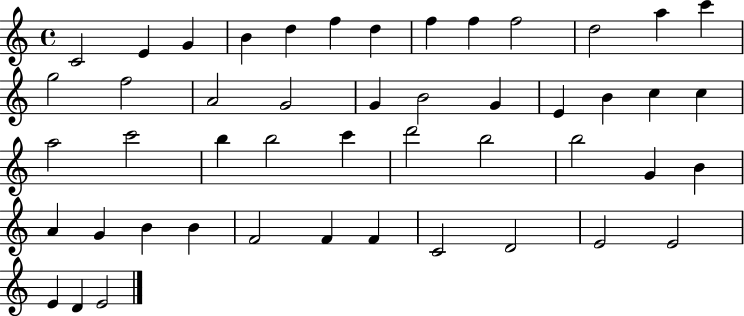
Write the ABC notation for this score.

X:1
T:
M:C
L:1/8
K:C
C4 E2 G2 | B2 d2 f2 d2 | f2 f2 f4 | d4 a2 c'2 |
g4 f4 | A4 G4 | G2 B4 G2 | E2 B2 c2 c2 |
a4 c'4 | b2 b4 c'2 | d'4 b4 | b4 G2 B2 |
A2 G2 B2 B2 | F4 F2 F2 | C4 D4 | E4 E4 |
E2 D2 E4 |]